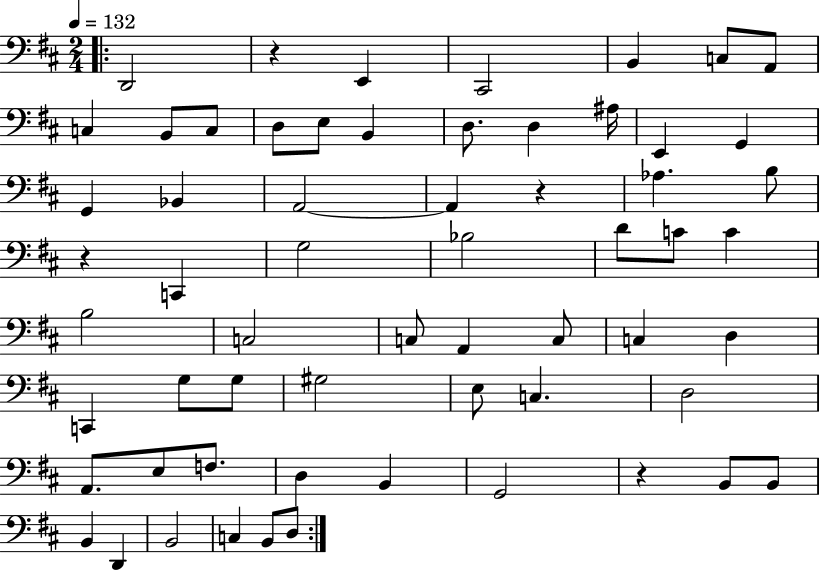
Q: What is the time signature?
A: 2/4